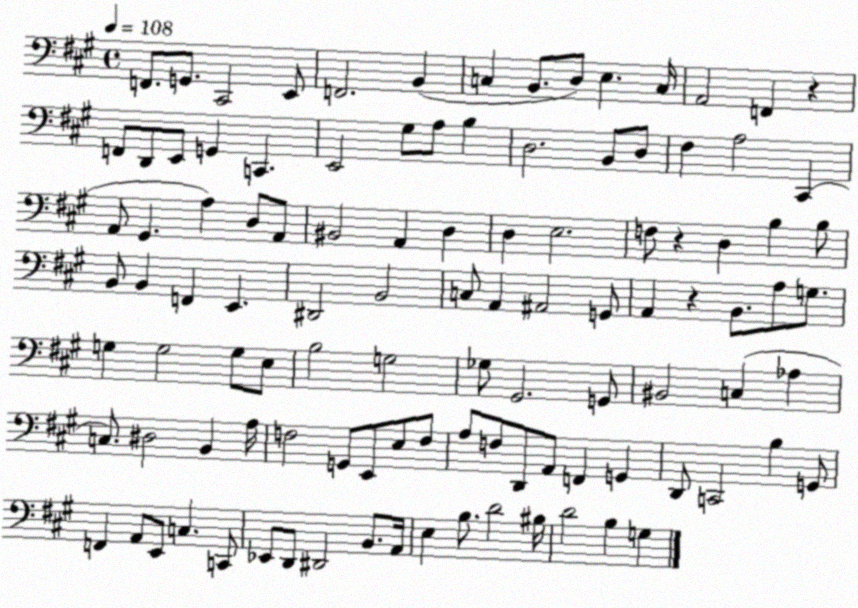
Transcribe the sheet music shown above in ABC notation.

X:1
T:
M:C
L:1/8
Q:1/4=108
K:A clef=bass
=F,,3/2 =G,,3/2 C,,4 E,, | =F,,6 (B,,2 | =C,2 B,,3/2 D,) E,3 =C,/2 | A,,4 =F,,2 z2 |
=F,, D,, E,, =G,,2 =C,,3 | E,,4 G, A, B,2 | D,6 B,, D, | F,2 A,4 (C,,2 |
A,, G,,3 A,2) D, A,, | ^B,,4 A,,2 D,2 | D,2 E,6 | =F, z2 D,2 B,2 B, |
B,, B,,2 =F,,2 E,,3 | ^D,,4 B,,4 | =C, A,,2 ^A,,4 =G,, | A,,2 z2 B,,3/2 A, =G,3/2 |
=G,2 =G,4 =G, E, | B,4 =G,4 | _G, ^G,,6 =G,, | ^B,,4 (=C,2 _A,2 |
=C,3/2) ^D,4 B,,2 A,/2 | =F,4 =G,, E,, E, =F, | A, =F, D,, A,, =F,,2 =G,,2 | D,, =C,,4 B,2 =G,, |
=F,,2 A,, E,, =C,3 =C,, | _E,, D,, ^D,,4 B,,3/2 A,,/2 | E,2 B,3/2 D4 ^B,/2 | D4 B,2 =G,2 |]